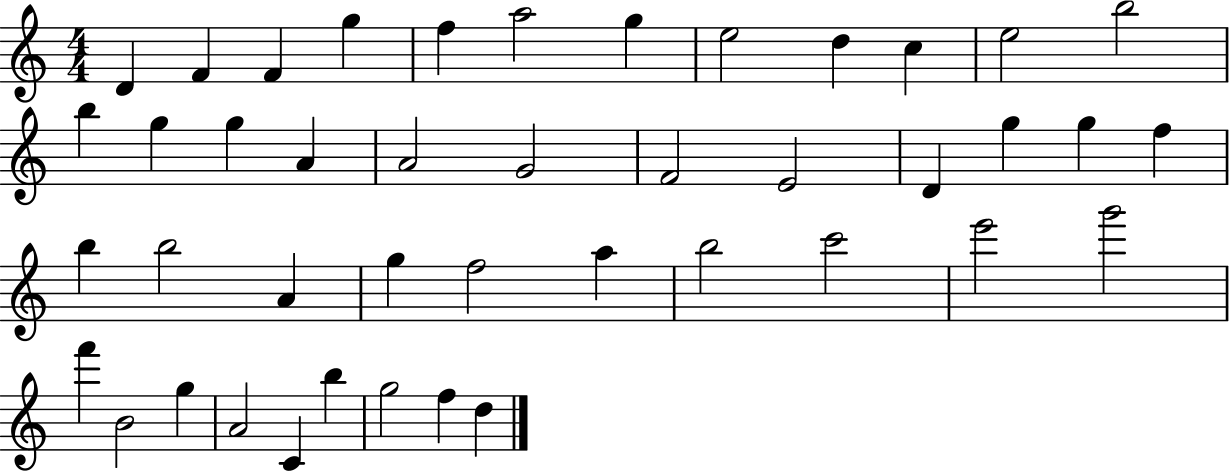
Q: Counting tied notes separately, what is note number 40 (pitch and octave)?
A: B5